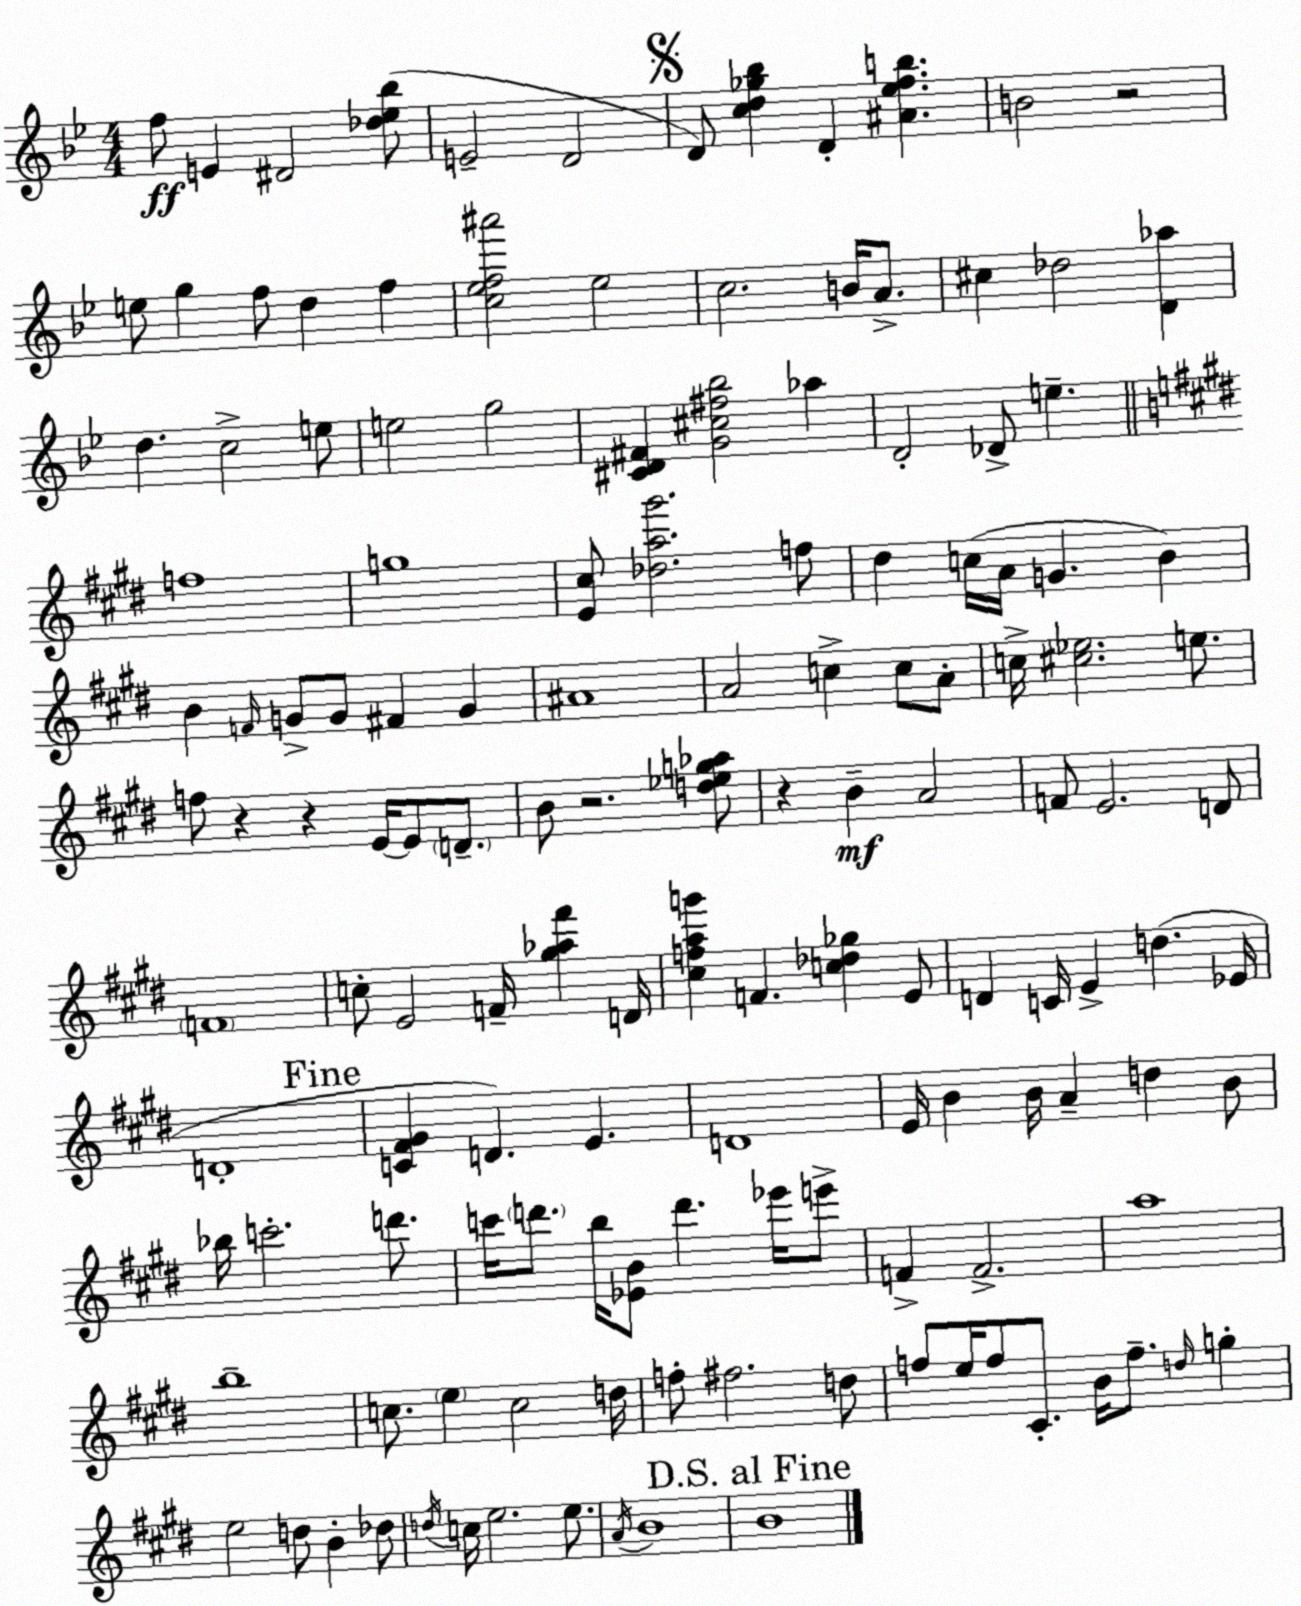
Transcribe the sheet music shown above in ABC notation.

X:1
T:
M:4/4
L:1/8
K:Gm
!ff!f =E2 ^D4 ([_d_eb] | !tenuto!=E4 D4 !segno!| D) [cd_gb]2 .D2 [^Aef=b]3 | =B4 z4 |
=e g2 f d2 f2 | [cef^a']4 e4 | c6 =B/2 !accent!A3/2 | ^c2 _d4 [=D_a]2 |
d3 !accent!c4 =e | =e4 g4 | [^CD^F]2 [G^c^fb]4 _a2 | .D4 !accent!_D !tenuto!=e3 ||
K:E
=f8 | =g8 | [Ec] [_dag']6 =f | d2 (=c/2 A/2 =G3 B2) |
B2 {=F/2} !accent!=G =G ^F2 =G2 | ^A8 | A4 !accent!=c2 =c .A | !accent!=c/2 [^c_e]6 =e3/2 |
=f z2 z2 E/2- E !tenuto!=D3/2 | B z6 [=d_e=g_a] | z2 !mf!!tenuto!B2 A4 | =F E6 =D |
=F8 | .=c E4 !tenuto!=F/2 [g_a^f']2 =D/2 | [c=fa=g']2 =F3 [=c_d_g]2 E | =D2 =C/2 !accent!E2 (=d3 _E/2 |
.=D8 "^Fine"| [=CFG]2 =D3) E3 | =D8 | E/2 B2 B/2 !tenuto!A2 =d2 B |
_b/2 .=c'6 =d'3/2 | =c'/2 =d'3/2 b/2 [_EB] =d'3 _e'/2 !accent!=e' | !accent!=F2 !accent!=F6 | a8 |
!tenuto!b8 | =c3/2 e2 =c4 =d/2 | .=f ^f6 =d | =f e/2 =f .C3/2 B/2 !tenuto!=f3/2 {=d/2} .=g2 |
e4 =d .B2 _d | {/=d/2} =c/2 e6 e3/2 | {/A/2} B8 | B8 "^D.S. al Fine"|]